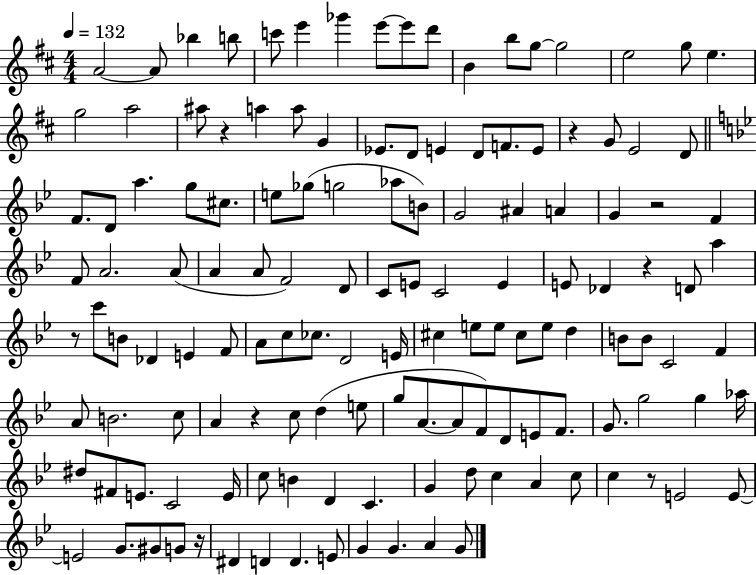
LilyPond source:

{
  \clef treble
  \numericTimeSignature
  \time 4/4
  \key d \major
  \tempo 4 = 132
  a'2~ a'8 bes''4 b''8 | c'''8 e'''4 ges'''4 e'''8~ e'''8 d'''8 | b'4 b''8 g''8~ g''2 | e''2 g''8 e''4. | \break g''2 a''2 | ais''8 r4 a''4 a''8 g'4 | ees'8. d'8 e'4 d'8 f'8. e'8 | r4 g'8 e'2 d'8 | \break \bar "||" \break \key bes \major f'8. d'8 a''4. g''8 cis''8. | e''8 ges''8( g''2 aes''8 b'8) | g'2 ais'4 a'4 | g'4 r2 f'4 | \break f'8 a'2. a'8( | a'4 a'8 f'2) d'8 | c'8 e'8 c'2 e'4 | e'8 des'4 r4 d'8 a''4 | \break r8 c'''8 b'8 des'4 e'4 f'8 | a'8 c''8 ces''8. d'2 e'16 | cis''4 e''8 e''8 cis''8 e''8 d''4 | b'8 b'8 c'2 f'4 | \break a'8 b'2. c''8 | a'4 r4 c''8 d''4( e''8 | g''8 a'8.~ a'8 f'8) d'8 e'8 f'8. | g'8. g''2 g''4 aes''16 | \break dis''8 fis'8 e'8. c'2 e'16 | c''8 b'4 d'4 c'4. | g'4 d''8 c''4 a'4 c''8 | c''4 r8 e'2 e'8~ | \break e'2 g'8. gis'8 g'8 r16 | dis'4 d'4 d'4. e'8 | g'4 g'4. a'4 g'8 | \bar "|."
}